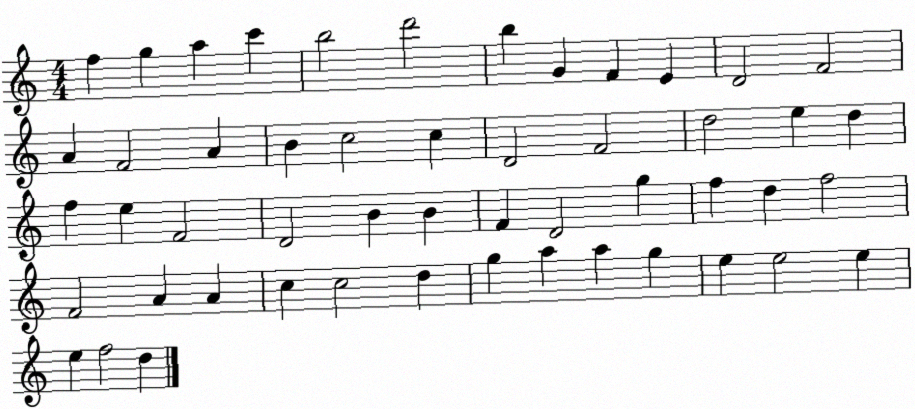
X:1
T:
M:4/4
L:1/8
K:C
f2 g2 a2 c'2 | b4 d'4 | b2 G2 F2 E2 | D4 F4 |
A2 F4 A2 | B2 c4 c2 | D4 F4 | d4 e2 d2 |
f2 e2 F4 | D4 B2 B2 | F2 D4 g2 | f2 d2 f4 |
F4 A2 A2 | c2 c4 d2 | g2 a2 a2 g2 | e2 e4 e2 |
e2 f4 d2 |]